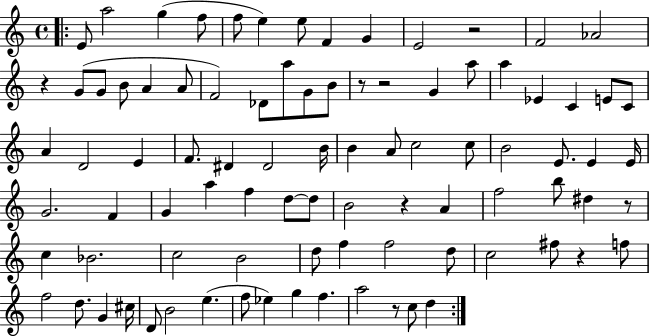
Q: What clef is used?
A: treble